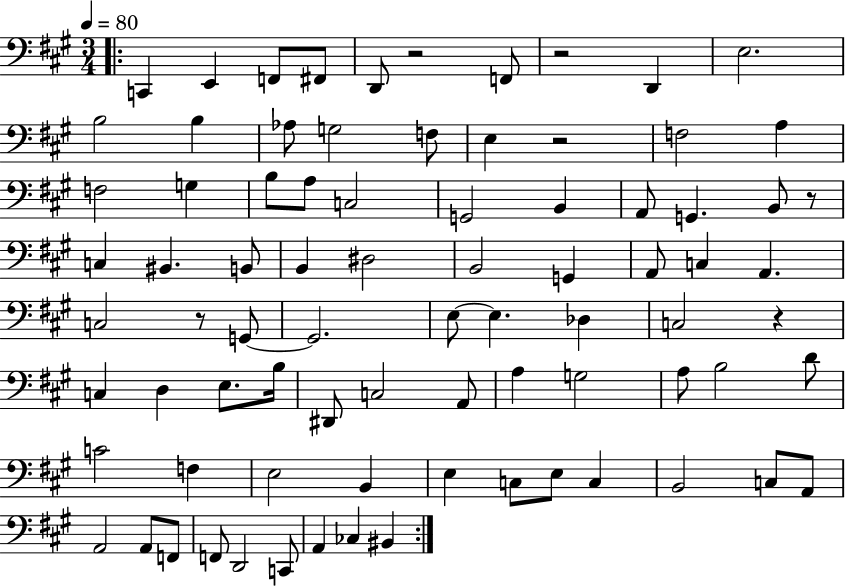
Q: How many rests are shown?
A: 6